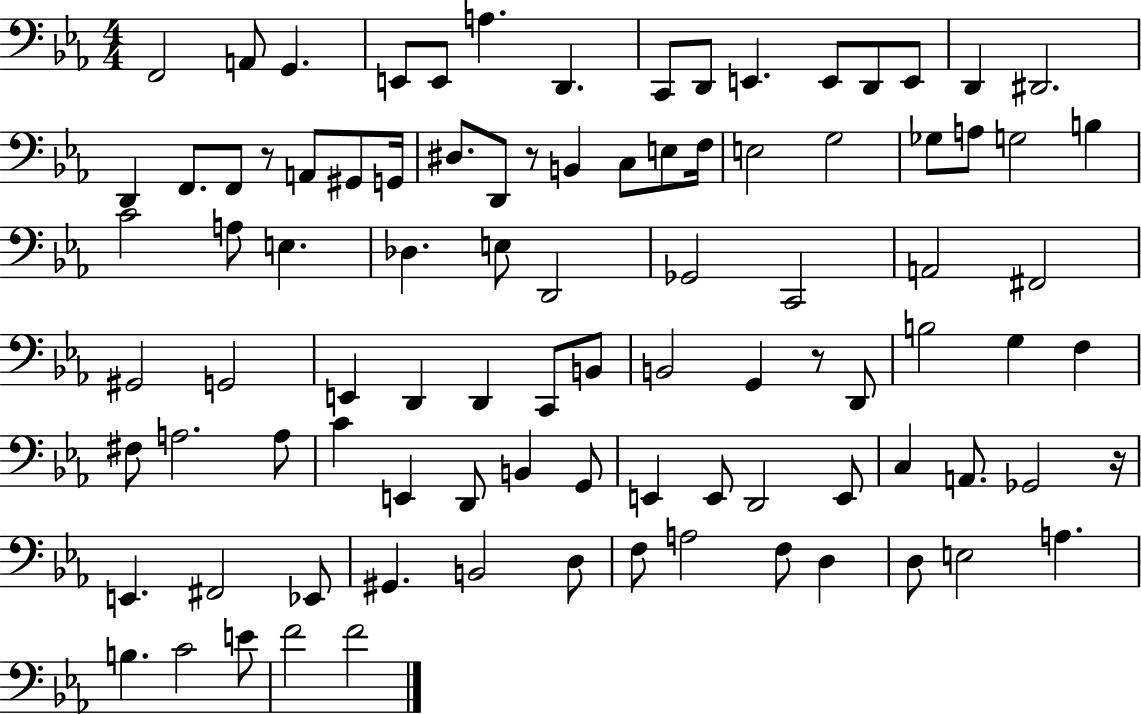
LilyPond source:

{
  \clef bass
  \numericTimeSignature
  \time 4/4
  \key ees \major
  f,2 a,8 g,4. | e,8 e,8 a4. d,4. | c,8 d,8 e,4. e,8 d,8 e,8 | d,4 dis,2. | \break d,4 f,8. f,8 r8 a,8 gis,8 g,16 | dis8. d,8 r8 b,4 c8 e8 f16 | e2 g2 | ges8 a8 g2 b4 | \break c'2 a8 e4. | des4. e8 d,2 | ges,2 c,2 | a,2 fis,2 | \break gis,2 g,2 | e,4 d,4 d,4 c,8 b,8 | b,2 g,4 r8 d,8 | b2 g4 f4 | \break fis8 a2. a8 | c'4 e,4 d,8 b,4 g,8 | e,4 e,8 d,2 e,8 | c4 a,8. ges,2 r16 | \break e,4. fis,2 ees,8 | gis,4. b,2 d8 | f8 a2 f8 d4 | d8 e2 a4. | \break b4. c'2 e'8 | f'2 f'2 | \bar "|."
}